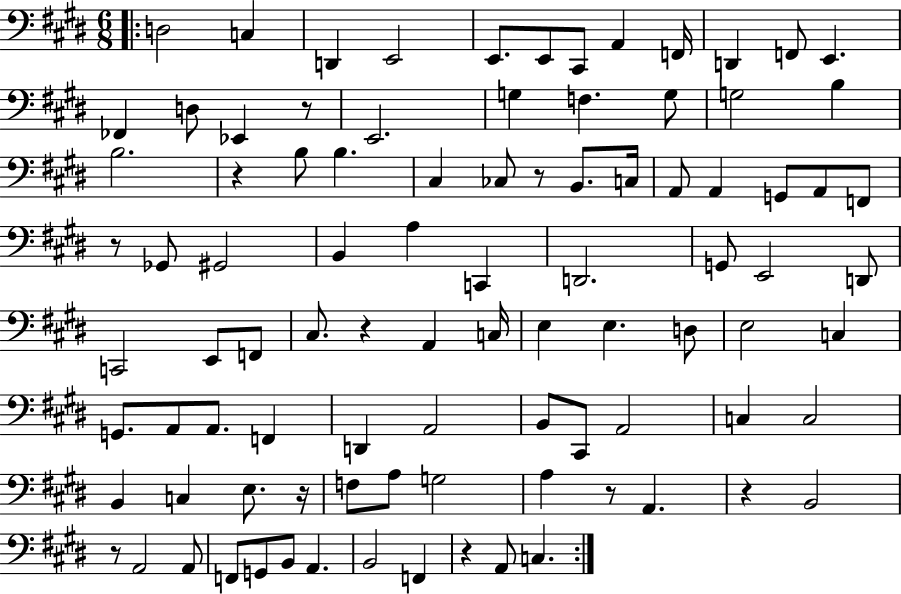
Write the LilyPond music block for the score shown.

{
  \clef bass
  \numericTimeSignature
  \time 6/8
  \key e \major
  \repeat volta 2 { \bar ".|:" d2 c4 | d,4 e,2 | e,8. e,8 cis,8 a,4 f,16 | d,4 f,8 e,4. | \break fes,4 d8 ees,4 r8 | e,2. | g4 f4. g8 | g2 b4 | \break b2. | r4 b8 b4. | cis4 ces8 r8 b,8. c16 | a,8 a,4 g,8 a,8 f,8 | \break r8 ges,8 gis,2 | b,4 a4 c,4 | d,2. | g,8 e,2 d,8 | \break c,2 e,8 f,8 | cis8. r4 a,4 c16 | e4 e4. d8 | e2 c4 | \break g,8. a,8 a,8. f,4 | d,4 a,2 | b,8 cis,8 a,2 | c4 c2 | \break b,4 c4 e8. r16 | f8 a8 g2 | a4 r8 a,4. | r4 b,2 | \break r8 a,2 a,8 | f,8 g,8 b,8 a,4. | b,2 f,4 | r4 a,8 c4. | \break }
}